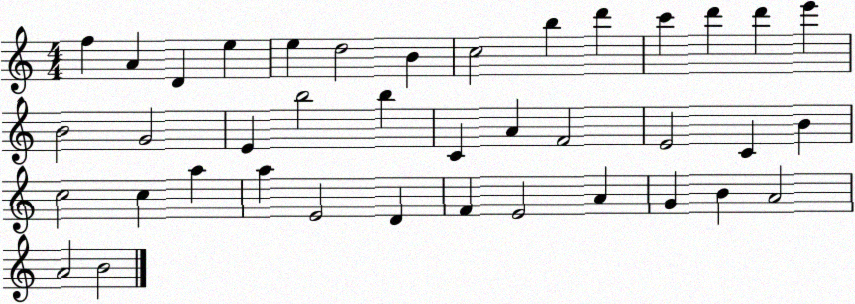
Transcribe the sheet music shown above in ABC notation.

X:1
T:
M:4/4
L:1/8
K:C
f2 A2 D2 e2 | e2 d4 B2 | c4 b2 d'2 | c'2 d'2 d'2 e'2 |
B4 G4 | E2 b4 b2 | C2 A2 F4 | E4 C2 B2 |
c4 c2 a2 | a2 E4 D2 | F2 E4 A2 | G2 B2 A4 |
A4 B4 |]